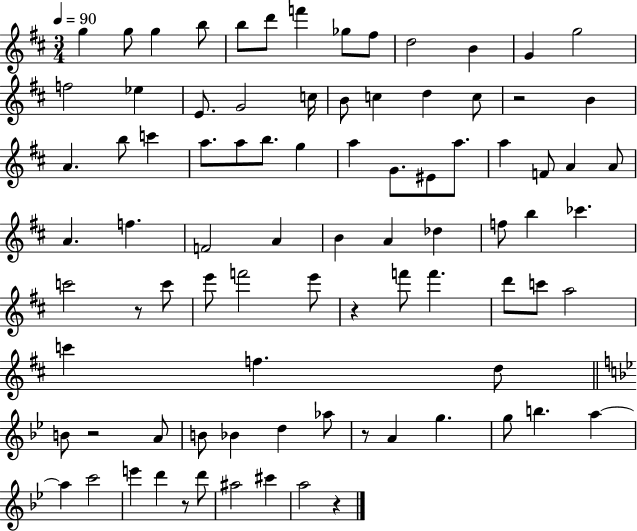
X:1
T:
M:3/4
L:1/8
Q:1/4=90
K:D
g2 g g2 b | b d' =f'2 _g ^f | d4 B2 | G2 g4 |
=f4 _e2 | E3/2 G4 =c/2 | B =c2 d2 =c | z4 B2 |
A3 b =c'2 | a3/2 a b3/2 g2 | a2 G3/2 ^E a3/2 | a2 =F A2 A |
A3 =f3 | =F4 A2 | B2 A2 _d2 | =f b2 _c'3 |
=c'4 z =c' | e' =f'4 e' | z2 =f' =f'3 | d' =c' a4 |
=c'2 =f3 d ||
K:Gm
=B z4 A | =B _B2 d2 _a | z A2 g3 | g =b3 a2- |
a2 c'4 | =e'2 d'2 z d' | ^a4 ^c'2 | a4 z2 |]